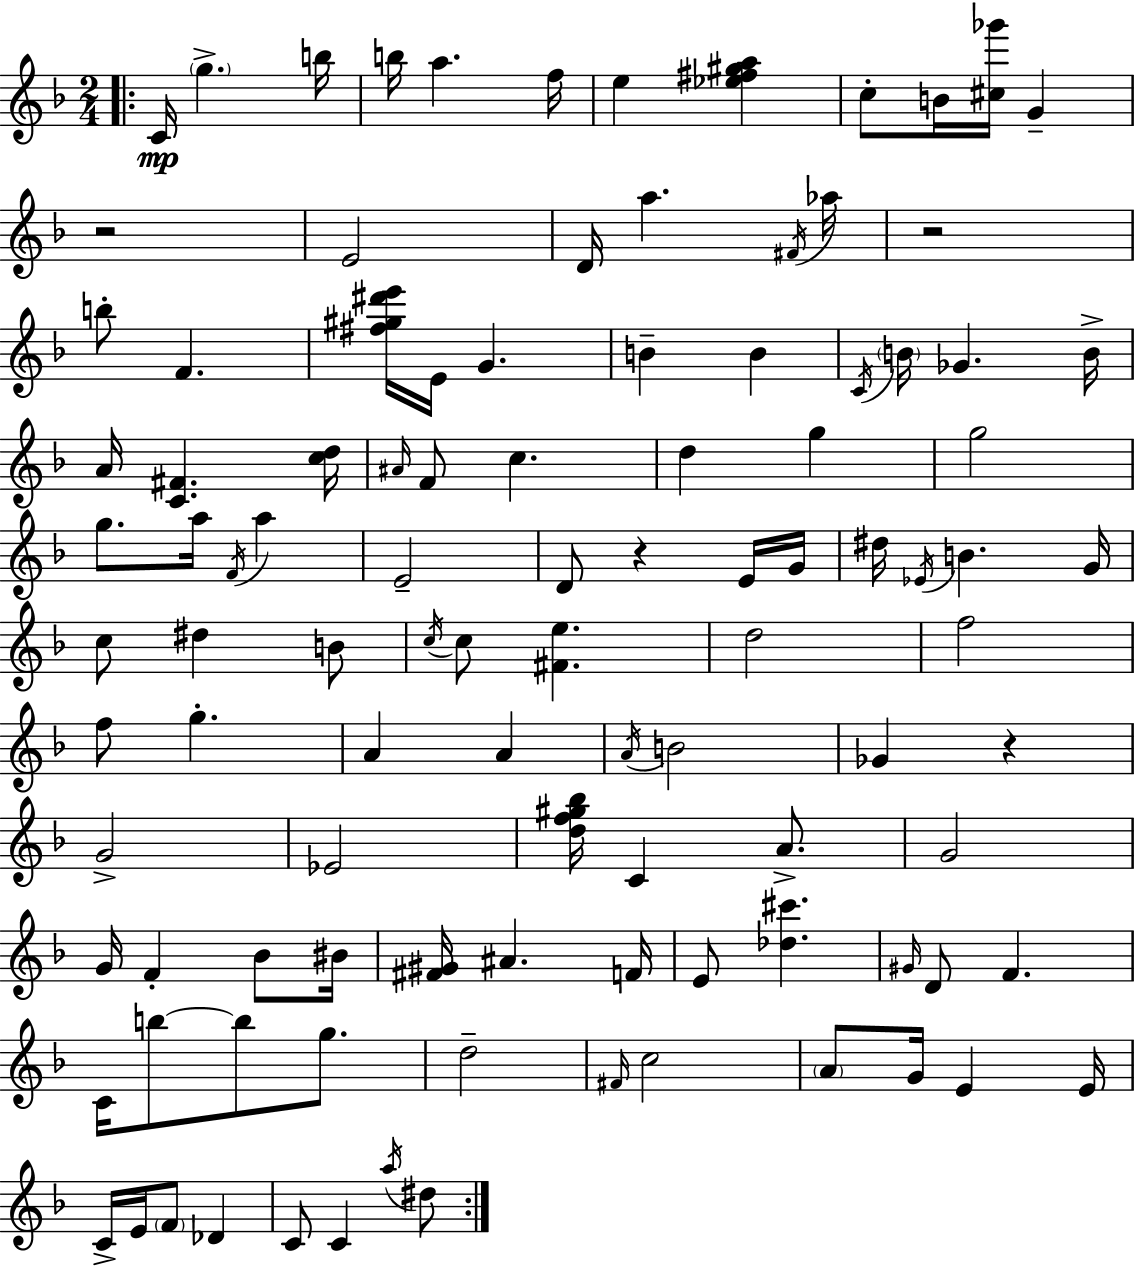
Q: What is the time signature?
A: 2/4